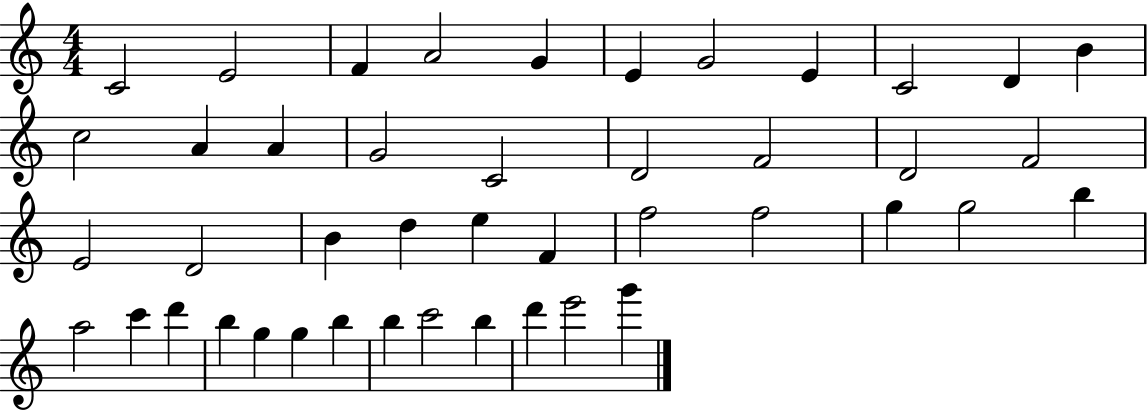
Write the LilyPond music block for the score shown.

{
  \clef treble
  \numericTimeSignature
  \time 4/4
  \key c \major
  c'2 e'2 | f'4 a'2 g'4 | e'4 g'2 e'4 | c'2 d'4 b'4 | \break c''2 a'4 a'4 | g'2 c'2 | d'2 f'2 | d'2 f'2 | \break e'2 d'2 | b'4 d''4 e''4 f'4 | f''2 f''2 | g''4 g''2 b''4 | \break a''2 c'''4 d'''4 | b''4 g''4 g''4 b''4 | b''4 c'''2 b''4 | d'''4 e'''2 g'''4 | \break \bar "|."
}